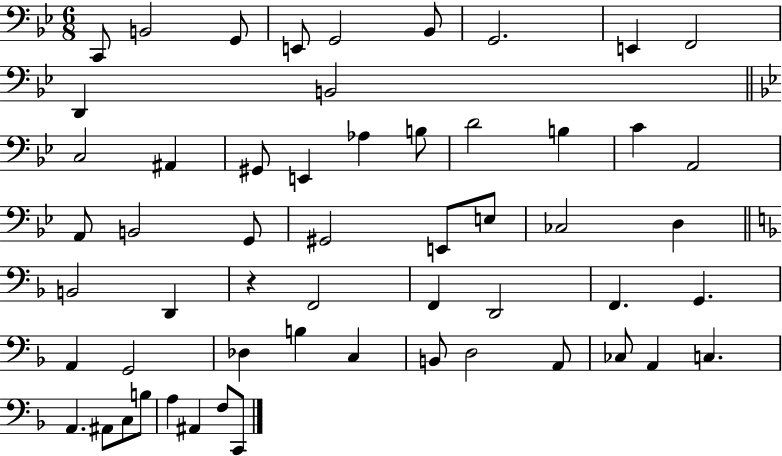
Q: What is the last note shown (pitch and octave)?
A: C2